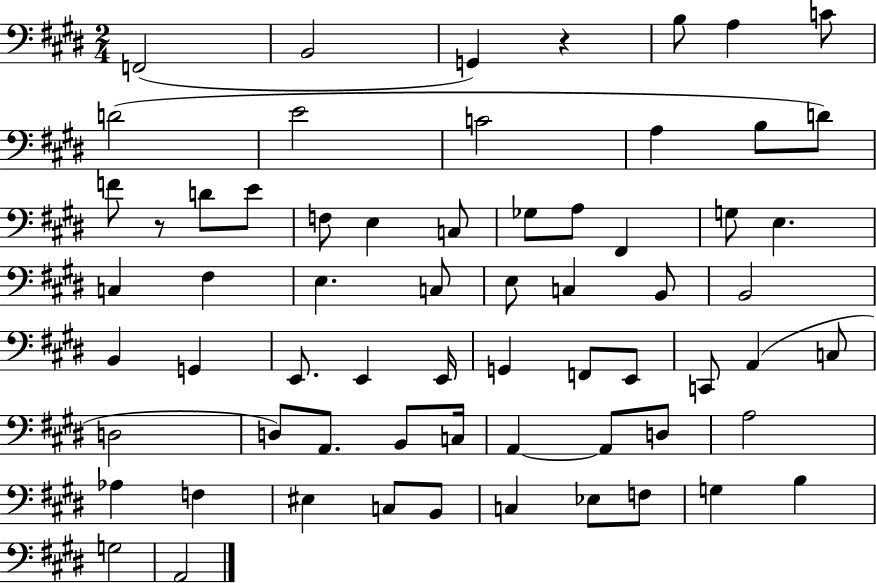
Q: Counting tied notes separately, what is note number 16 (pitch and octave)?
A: F3